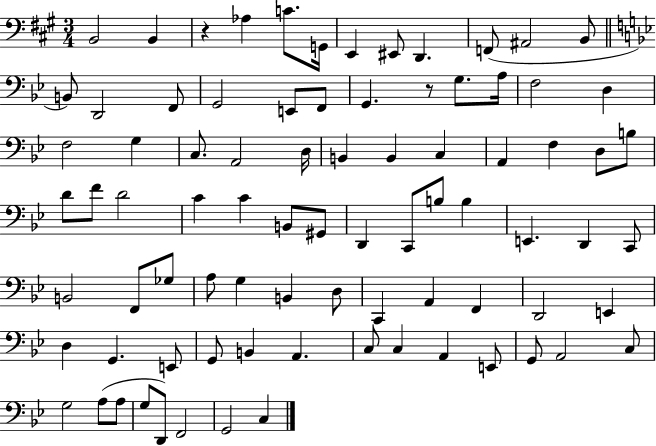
{
  \clef bass
  \numericTimeSignature
  \time 3/4
  \key a \major
  b,2 b,4 | r4 aes4 c'8. g,16 | e,4 eis,8 d,4. | f,8( ais,2 b,8 | \break \bar "||" \break \key g \minor b,8) d,2 f,8 | g,2 e,8 f,8 | g,4. r8 g8. a16 | f2 d4 | \break f2 g4 | c8. a,2 d16 | b,4 b,4 c4 | a,4 f4 d8 b8 | \break d'8 f'8 d'2 | c'4 c'4 b,8 gis,8 | d,4 c,8 b8 b4 | e,4. d,4 c,8 | \break b,2 f,8 ges8 | a8 g4 b,4 d8 | c,4 a,4 f,4 | d,2 e,4 | \break d4 g,4. e,8 | g,8 b,4 a,4. | c8 c4 a,4 e,8 | g,8 a,2 c8 | \break g2 a8( a8 | g8 d,8) f,2 | g,2 c4 | \bar "|."
}